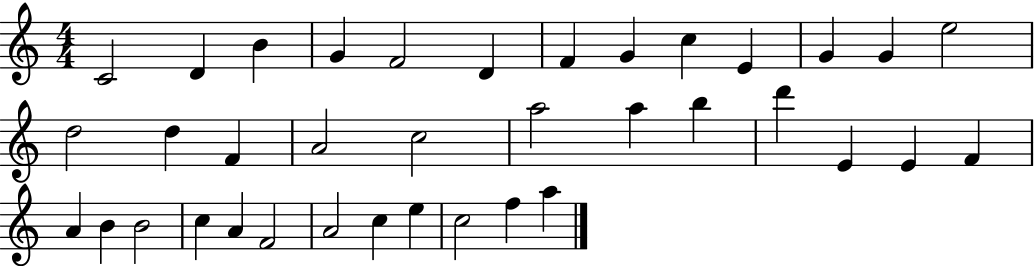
X:1
T:
M:4/4
L:1/8
K:C
C4 D2 B2 | G2 F4 D2 | F2 G2 c2 E2 | G2 G2 e4 |
d4 d2 F2 | A4 c4 | a4 a2 b2 | d'2 E2 E2 F2 |
A2 B2 B4 | c2 A2 F4 | A4 c2 e2 | c4 f2 a2 |]